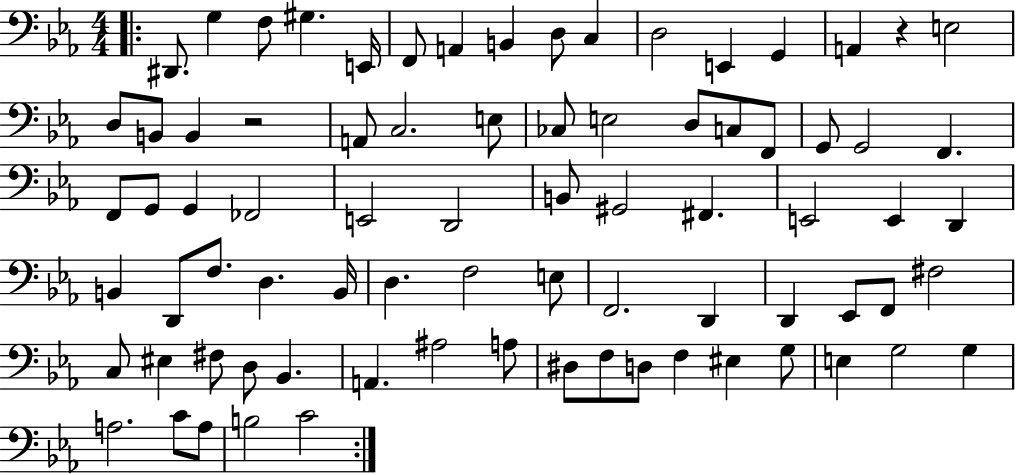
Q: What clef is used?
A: bass